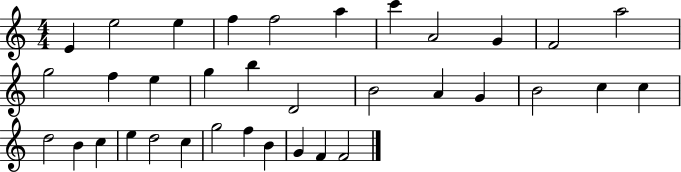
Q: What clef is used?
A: treble